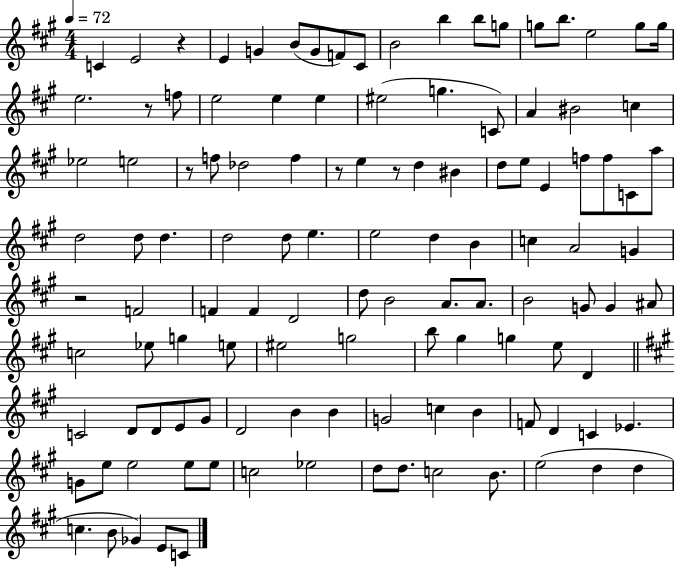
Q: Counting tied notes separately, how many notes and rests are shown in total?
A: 118